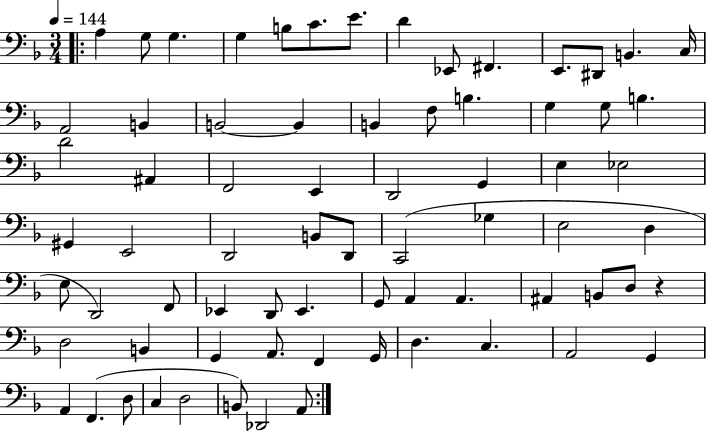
{
  \clef bass
  \numericTimeSignature
  \time 3/4
  \key f \major
  \tempo 4 = 144
  \repeat volta 2 { \bar ".|:" a4 g8 g4. | g4 b8 c'8. e'8. | d'4 ees,8 fis,4. | e,8. dis,8 b,4. c16 | \break a,2 b,4 | b,2~ b,4 | b,4 f8 b4. | g4 g8 b4. | \break d'2 ais,4 | f,2 e,4 | d,2 g,4 | e4 ees2 | \break gis,4 e,2 | d,2 b,8 d,8 | c,2( ges4 | e2 d4 | \break e8 d,2) f,8 | ees,4 d,8 ees,4. | g,8 a,4 a,4. | ais,4 b,8 d8 r4 | \break d2 b,4 | g,4 a,8. f,4 g,16 | d4. c4. | a,2 g,4 | \break a,4 f,4.( d8 | c4 d2 | b,8) des,2 a,8 | }
}